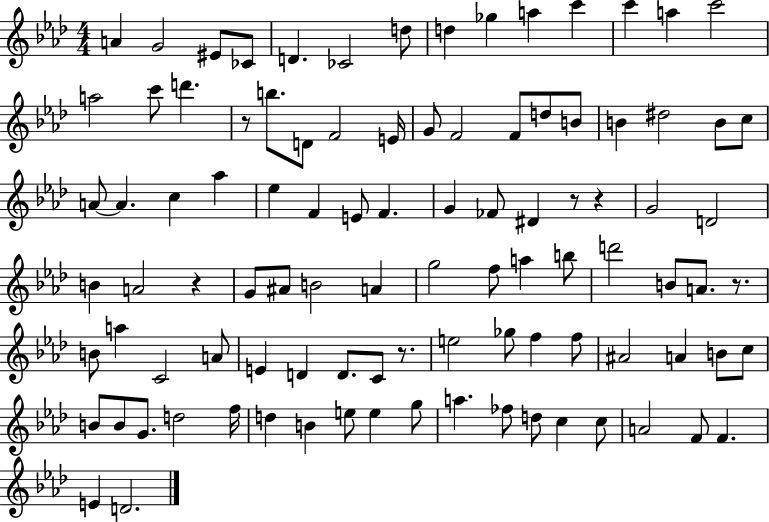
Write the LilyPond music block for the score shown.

{
  \clef treble
  \numericTimeSignature
  \time 4/4
  \key aes \major
  a'4 g'2 eis'8 ces'8 | d'4. ces'2 d''8 | d''4 ges''4 a''4 c'''4 | c'''4 a''4 c'''2 | \break a''2 c'''8 d'''4. | r8 b''8. d'8 f'2 e'16 | g'8 f'2 f'8 d''8 b'8 | b'4 dis''2 b'8 c''8 | \break a'8~ a'4. c''4 aes''4 | ees''4 f'4 e'8 f'4. | g'4 fes'8 dis'4 r8 r4 | g'2 d'2 | \break b'4 a'2 r4 | g'8 ais'8 b'2 a'4 | g''2 f''8 a''4 b''8 | d'''2 b'8 a'8. r8. | \break b'8 a''4 c'2 a'8 | e'4 d'4 d'8. c'8 r8. | e''2 ges''8 f''4 f''8 | ais'2 a'4 b'8 c''8 | \break b'8 b'8 g'8. d''2 f''16 | d''4 b'4 e''8 e''4 g''8 | a''4. fes''8 d''8 c''4 c''8 | a'2 f'8 f'4. | \break e'4 d'2. | \bar "|."
}